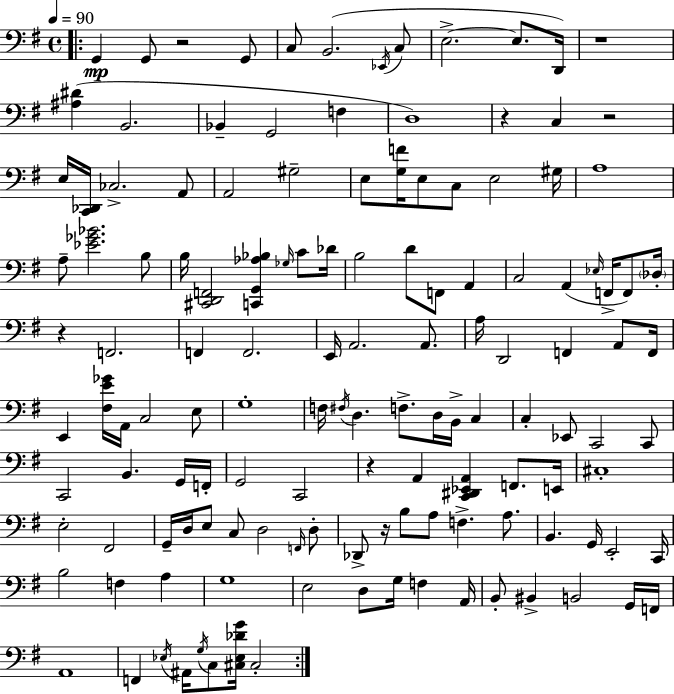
G2/q G2/e R/h G2/e C3/e B2/h. {Eb2/s} C3/e E3/h. E3/e. D2/s R/w [A#3,D#4]/q B2/h. Bb2/q G2/h F3/q D3/w R/q C3/q R/h E3/s [C2,Db2]/s Cb3/h. A2/e A2/h G#3/h E3/e [G3,F4]/s E3/e C3/e E3/h G#3/s A3/w A3/e [Eb4,Gb4,Bb4]/h. B3/e B3/s [C#2,D2,F2]/h [C2,G2,Ab3,Bb3]/q {Gb3/s} C4/e Db4/s B3/h D4/e F2/e A2/q C3/h A2/q {Eb3/s} F2/s F2/e Db3/s R/q F2/h. F2/q F2/h. E2/s A2/h. A2/e. A3/s D2/h F2/q A2/e F2/s E2/q [F#3,E4,Gb4]/s A2/s C3/h E3/e G3/w F3/s {F#3/s} D3/q. F3/e. D3/s B2/s C3/q C3/q Eb2/e C2/h C2/e C2/h B2/q. G2/s F2/s G2/h C2/h R/q A2/q [C2,D#2,Eb2,A2]/q F2/e. E2/s C#3/w E3/h F#2/h G2/s D3/s E3/e C3/e D3/h {F2/s} D3/e Db2/e R/s B3/e A3/e F3/q. A3/e. B2/q. G2/s E2/h C2/s B3/h F3/q A3/q G3/w E3/h D3/e G3/s F3/q A2/s B2/e B#2/q B2/h G2/s F2/s A2/w F2/q {Eb3/s} A#2/s {G3/s} C3/e [C#3,Eb3,Db4,G4]/s C#3/h